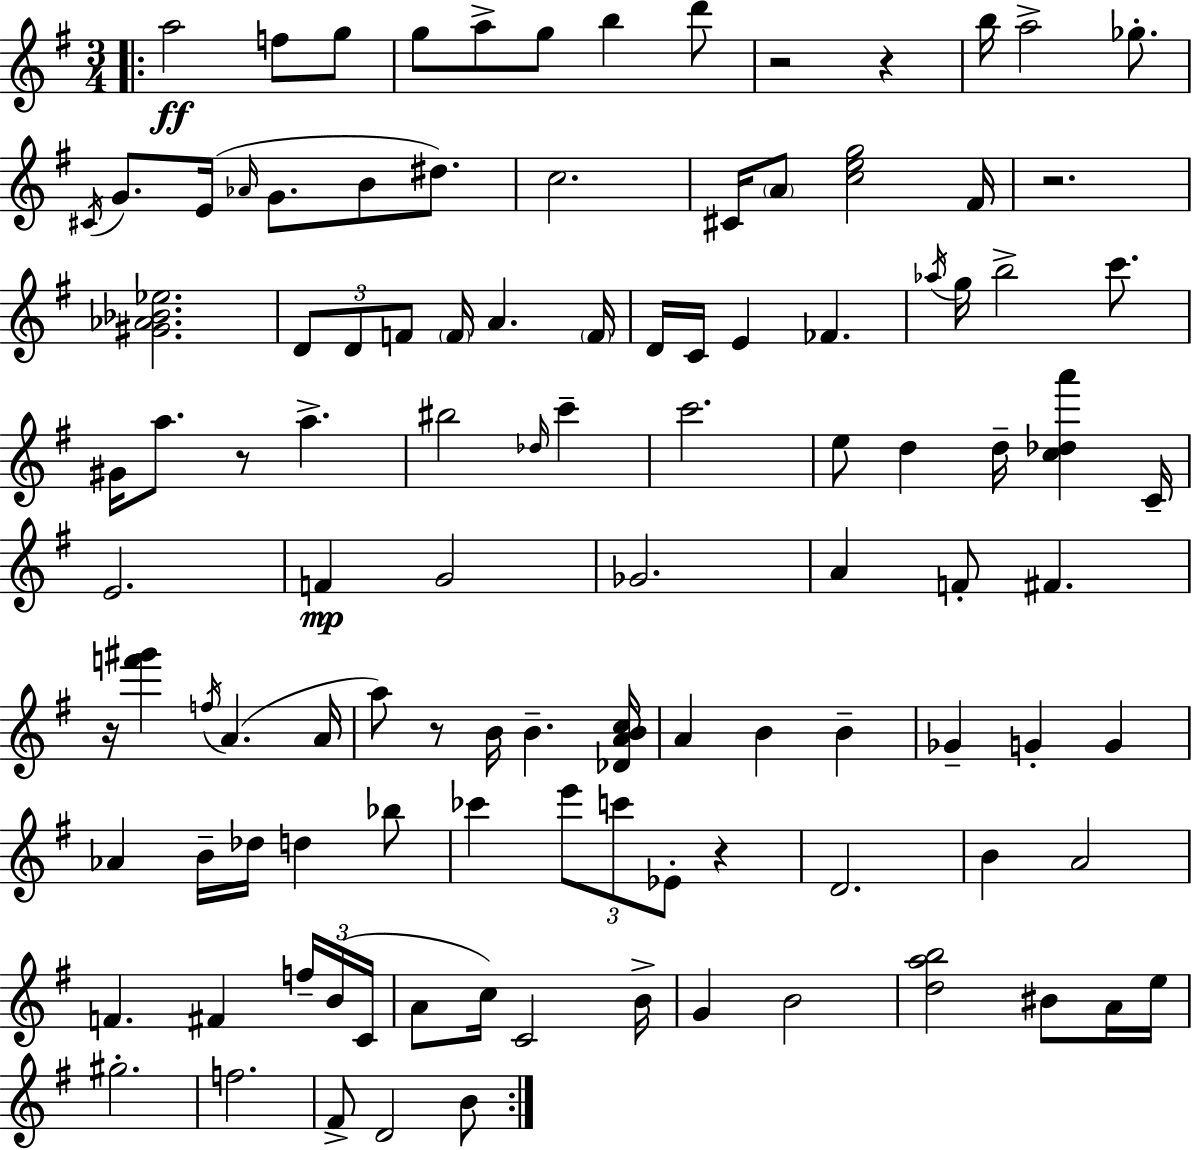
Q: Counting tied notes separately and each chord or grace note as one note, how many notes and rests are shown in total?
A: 110